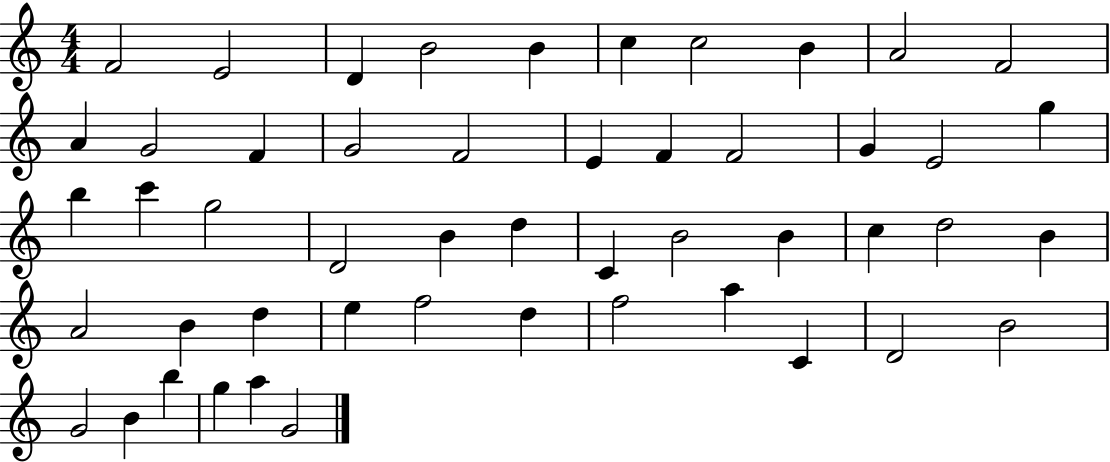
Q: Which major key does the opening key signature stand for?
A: C major